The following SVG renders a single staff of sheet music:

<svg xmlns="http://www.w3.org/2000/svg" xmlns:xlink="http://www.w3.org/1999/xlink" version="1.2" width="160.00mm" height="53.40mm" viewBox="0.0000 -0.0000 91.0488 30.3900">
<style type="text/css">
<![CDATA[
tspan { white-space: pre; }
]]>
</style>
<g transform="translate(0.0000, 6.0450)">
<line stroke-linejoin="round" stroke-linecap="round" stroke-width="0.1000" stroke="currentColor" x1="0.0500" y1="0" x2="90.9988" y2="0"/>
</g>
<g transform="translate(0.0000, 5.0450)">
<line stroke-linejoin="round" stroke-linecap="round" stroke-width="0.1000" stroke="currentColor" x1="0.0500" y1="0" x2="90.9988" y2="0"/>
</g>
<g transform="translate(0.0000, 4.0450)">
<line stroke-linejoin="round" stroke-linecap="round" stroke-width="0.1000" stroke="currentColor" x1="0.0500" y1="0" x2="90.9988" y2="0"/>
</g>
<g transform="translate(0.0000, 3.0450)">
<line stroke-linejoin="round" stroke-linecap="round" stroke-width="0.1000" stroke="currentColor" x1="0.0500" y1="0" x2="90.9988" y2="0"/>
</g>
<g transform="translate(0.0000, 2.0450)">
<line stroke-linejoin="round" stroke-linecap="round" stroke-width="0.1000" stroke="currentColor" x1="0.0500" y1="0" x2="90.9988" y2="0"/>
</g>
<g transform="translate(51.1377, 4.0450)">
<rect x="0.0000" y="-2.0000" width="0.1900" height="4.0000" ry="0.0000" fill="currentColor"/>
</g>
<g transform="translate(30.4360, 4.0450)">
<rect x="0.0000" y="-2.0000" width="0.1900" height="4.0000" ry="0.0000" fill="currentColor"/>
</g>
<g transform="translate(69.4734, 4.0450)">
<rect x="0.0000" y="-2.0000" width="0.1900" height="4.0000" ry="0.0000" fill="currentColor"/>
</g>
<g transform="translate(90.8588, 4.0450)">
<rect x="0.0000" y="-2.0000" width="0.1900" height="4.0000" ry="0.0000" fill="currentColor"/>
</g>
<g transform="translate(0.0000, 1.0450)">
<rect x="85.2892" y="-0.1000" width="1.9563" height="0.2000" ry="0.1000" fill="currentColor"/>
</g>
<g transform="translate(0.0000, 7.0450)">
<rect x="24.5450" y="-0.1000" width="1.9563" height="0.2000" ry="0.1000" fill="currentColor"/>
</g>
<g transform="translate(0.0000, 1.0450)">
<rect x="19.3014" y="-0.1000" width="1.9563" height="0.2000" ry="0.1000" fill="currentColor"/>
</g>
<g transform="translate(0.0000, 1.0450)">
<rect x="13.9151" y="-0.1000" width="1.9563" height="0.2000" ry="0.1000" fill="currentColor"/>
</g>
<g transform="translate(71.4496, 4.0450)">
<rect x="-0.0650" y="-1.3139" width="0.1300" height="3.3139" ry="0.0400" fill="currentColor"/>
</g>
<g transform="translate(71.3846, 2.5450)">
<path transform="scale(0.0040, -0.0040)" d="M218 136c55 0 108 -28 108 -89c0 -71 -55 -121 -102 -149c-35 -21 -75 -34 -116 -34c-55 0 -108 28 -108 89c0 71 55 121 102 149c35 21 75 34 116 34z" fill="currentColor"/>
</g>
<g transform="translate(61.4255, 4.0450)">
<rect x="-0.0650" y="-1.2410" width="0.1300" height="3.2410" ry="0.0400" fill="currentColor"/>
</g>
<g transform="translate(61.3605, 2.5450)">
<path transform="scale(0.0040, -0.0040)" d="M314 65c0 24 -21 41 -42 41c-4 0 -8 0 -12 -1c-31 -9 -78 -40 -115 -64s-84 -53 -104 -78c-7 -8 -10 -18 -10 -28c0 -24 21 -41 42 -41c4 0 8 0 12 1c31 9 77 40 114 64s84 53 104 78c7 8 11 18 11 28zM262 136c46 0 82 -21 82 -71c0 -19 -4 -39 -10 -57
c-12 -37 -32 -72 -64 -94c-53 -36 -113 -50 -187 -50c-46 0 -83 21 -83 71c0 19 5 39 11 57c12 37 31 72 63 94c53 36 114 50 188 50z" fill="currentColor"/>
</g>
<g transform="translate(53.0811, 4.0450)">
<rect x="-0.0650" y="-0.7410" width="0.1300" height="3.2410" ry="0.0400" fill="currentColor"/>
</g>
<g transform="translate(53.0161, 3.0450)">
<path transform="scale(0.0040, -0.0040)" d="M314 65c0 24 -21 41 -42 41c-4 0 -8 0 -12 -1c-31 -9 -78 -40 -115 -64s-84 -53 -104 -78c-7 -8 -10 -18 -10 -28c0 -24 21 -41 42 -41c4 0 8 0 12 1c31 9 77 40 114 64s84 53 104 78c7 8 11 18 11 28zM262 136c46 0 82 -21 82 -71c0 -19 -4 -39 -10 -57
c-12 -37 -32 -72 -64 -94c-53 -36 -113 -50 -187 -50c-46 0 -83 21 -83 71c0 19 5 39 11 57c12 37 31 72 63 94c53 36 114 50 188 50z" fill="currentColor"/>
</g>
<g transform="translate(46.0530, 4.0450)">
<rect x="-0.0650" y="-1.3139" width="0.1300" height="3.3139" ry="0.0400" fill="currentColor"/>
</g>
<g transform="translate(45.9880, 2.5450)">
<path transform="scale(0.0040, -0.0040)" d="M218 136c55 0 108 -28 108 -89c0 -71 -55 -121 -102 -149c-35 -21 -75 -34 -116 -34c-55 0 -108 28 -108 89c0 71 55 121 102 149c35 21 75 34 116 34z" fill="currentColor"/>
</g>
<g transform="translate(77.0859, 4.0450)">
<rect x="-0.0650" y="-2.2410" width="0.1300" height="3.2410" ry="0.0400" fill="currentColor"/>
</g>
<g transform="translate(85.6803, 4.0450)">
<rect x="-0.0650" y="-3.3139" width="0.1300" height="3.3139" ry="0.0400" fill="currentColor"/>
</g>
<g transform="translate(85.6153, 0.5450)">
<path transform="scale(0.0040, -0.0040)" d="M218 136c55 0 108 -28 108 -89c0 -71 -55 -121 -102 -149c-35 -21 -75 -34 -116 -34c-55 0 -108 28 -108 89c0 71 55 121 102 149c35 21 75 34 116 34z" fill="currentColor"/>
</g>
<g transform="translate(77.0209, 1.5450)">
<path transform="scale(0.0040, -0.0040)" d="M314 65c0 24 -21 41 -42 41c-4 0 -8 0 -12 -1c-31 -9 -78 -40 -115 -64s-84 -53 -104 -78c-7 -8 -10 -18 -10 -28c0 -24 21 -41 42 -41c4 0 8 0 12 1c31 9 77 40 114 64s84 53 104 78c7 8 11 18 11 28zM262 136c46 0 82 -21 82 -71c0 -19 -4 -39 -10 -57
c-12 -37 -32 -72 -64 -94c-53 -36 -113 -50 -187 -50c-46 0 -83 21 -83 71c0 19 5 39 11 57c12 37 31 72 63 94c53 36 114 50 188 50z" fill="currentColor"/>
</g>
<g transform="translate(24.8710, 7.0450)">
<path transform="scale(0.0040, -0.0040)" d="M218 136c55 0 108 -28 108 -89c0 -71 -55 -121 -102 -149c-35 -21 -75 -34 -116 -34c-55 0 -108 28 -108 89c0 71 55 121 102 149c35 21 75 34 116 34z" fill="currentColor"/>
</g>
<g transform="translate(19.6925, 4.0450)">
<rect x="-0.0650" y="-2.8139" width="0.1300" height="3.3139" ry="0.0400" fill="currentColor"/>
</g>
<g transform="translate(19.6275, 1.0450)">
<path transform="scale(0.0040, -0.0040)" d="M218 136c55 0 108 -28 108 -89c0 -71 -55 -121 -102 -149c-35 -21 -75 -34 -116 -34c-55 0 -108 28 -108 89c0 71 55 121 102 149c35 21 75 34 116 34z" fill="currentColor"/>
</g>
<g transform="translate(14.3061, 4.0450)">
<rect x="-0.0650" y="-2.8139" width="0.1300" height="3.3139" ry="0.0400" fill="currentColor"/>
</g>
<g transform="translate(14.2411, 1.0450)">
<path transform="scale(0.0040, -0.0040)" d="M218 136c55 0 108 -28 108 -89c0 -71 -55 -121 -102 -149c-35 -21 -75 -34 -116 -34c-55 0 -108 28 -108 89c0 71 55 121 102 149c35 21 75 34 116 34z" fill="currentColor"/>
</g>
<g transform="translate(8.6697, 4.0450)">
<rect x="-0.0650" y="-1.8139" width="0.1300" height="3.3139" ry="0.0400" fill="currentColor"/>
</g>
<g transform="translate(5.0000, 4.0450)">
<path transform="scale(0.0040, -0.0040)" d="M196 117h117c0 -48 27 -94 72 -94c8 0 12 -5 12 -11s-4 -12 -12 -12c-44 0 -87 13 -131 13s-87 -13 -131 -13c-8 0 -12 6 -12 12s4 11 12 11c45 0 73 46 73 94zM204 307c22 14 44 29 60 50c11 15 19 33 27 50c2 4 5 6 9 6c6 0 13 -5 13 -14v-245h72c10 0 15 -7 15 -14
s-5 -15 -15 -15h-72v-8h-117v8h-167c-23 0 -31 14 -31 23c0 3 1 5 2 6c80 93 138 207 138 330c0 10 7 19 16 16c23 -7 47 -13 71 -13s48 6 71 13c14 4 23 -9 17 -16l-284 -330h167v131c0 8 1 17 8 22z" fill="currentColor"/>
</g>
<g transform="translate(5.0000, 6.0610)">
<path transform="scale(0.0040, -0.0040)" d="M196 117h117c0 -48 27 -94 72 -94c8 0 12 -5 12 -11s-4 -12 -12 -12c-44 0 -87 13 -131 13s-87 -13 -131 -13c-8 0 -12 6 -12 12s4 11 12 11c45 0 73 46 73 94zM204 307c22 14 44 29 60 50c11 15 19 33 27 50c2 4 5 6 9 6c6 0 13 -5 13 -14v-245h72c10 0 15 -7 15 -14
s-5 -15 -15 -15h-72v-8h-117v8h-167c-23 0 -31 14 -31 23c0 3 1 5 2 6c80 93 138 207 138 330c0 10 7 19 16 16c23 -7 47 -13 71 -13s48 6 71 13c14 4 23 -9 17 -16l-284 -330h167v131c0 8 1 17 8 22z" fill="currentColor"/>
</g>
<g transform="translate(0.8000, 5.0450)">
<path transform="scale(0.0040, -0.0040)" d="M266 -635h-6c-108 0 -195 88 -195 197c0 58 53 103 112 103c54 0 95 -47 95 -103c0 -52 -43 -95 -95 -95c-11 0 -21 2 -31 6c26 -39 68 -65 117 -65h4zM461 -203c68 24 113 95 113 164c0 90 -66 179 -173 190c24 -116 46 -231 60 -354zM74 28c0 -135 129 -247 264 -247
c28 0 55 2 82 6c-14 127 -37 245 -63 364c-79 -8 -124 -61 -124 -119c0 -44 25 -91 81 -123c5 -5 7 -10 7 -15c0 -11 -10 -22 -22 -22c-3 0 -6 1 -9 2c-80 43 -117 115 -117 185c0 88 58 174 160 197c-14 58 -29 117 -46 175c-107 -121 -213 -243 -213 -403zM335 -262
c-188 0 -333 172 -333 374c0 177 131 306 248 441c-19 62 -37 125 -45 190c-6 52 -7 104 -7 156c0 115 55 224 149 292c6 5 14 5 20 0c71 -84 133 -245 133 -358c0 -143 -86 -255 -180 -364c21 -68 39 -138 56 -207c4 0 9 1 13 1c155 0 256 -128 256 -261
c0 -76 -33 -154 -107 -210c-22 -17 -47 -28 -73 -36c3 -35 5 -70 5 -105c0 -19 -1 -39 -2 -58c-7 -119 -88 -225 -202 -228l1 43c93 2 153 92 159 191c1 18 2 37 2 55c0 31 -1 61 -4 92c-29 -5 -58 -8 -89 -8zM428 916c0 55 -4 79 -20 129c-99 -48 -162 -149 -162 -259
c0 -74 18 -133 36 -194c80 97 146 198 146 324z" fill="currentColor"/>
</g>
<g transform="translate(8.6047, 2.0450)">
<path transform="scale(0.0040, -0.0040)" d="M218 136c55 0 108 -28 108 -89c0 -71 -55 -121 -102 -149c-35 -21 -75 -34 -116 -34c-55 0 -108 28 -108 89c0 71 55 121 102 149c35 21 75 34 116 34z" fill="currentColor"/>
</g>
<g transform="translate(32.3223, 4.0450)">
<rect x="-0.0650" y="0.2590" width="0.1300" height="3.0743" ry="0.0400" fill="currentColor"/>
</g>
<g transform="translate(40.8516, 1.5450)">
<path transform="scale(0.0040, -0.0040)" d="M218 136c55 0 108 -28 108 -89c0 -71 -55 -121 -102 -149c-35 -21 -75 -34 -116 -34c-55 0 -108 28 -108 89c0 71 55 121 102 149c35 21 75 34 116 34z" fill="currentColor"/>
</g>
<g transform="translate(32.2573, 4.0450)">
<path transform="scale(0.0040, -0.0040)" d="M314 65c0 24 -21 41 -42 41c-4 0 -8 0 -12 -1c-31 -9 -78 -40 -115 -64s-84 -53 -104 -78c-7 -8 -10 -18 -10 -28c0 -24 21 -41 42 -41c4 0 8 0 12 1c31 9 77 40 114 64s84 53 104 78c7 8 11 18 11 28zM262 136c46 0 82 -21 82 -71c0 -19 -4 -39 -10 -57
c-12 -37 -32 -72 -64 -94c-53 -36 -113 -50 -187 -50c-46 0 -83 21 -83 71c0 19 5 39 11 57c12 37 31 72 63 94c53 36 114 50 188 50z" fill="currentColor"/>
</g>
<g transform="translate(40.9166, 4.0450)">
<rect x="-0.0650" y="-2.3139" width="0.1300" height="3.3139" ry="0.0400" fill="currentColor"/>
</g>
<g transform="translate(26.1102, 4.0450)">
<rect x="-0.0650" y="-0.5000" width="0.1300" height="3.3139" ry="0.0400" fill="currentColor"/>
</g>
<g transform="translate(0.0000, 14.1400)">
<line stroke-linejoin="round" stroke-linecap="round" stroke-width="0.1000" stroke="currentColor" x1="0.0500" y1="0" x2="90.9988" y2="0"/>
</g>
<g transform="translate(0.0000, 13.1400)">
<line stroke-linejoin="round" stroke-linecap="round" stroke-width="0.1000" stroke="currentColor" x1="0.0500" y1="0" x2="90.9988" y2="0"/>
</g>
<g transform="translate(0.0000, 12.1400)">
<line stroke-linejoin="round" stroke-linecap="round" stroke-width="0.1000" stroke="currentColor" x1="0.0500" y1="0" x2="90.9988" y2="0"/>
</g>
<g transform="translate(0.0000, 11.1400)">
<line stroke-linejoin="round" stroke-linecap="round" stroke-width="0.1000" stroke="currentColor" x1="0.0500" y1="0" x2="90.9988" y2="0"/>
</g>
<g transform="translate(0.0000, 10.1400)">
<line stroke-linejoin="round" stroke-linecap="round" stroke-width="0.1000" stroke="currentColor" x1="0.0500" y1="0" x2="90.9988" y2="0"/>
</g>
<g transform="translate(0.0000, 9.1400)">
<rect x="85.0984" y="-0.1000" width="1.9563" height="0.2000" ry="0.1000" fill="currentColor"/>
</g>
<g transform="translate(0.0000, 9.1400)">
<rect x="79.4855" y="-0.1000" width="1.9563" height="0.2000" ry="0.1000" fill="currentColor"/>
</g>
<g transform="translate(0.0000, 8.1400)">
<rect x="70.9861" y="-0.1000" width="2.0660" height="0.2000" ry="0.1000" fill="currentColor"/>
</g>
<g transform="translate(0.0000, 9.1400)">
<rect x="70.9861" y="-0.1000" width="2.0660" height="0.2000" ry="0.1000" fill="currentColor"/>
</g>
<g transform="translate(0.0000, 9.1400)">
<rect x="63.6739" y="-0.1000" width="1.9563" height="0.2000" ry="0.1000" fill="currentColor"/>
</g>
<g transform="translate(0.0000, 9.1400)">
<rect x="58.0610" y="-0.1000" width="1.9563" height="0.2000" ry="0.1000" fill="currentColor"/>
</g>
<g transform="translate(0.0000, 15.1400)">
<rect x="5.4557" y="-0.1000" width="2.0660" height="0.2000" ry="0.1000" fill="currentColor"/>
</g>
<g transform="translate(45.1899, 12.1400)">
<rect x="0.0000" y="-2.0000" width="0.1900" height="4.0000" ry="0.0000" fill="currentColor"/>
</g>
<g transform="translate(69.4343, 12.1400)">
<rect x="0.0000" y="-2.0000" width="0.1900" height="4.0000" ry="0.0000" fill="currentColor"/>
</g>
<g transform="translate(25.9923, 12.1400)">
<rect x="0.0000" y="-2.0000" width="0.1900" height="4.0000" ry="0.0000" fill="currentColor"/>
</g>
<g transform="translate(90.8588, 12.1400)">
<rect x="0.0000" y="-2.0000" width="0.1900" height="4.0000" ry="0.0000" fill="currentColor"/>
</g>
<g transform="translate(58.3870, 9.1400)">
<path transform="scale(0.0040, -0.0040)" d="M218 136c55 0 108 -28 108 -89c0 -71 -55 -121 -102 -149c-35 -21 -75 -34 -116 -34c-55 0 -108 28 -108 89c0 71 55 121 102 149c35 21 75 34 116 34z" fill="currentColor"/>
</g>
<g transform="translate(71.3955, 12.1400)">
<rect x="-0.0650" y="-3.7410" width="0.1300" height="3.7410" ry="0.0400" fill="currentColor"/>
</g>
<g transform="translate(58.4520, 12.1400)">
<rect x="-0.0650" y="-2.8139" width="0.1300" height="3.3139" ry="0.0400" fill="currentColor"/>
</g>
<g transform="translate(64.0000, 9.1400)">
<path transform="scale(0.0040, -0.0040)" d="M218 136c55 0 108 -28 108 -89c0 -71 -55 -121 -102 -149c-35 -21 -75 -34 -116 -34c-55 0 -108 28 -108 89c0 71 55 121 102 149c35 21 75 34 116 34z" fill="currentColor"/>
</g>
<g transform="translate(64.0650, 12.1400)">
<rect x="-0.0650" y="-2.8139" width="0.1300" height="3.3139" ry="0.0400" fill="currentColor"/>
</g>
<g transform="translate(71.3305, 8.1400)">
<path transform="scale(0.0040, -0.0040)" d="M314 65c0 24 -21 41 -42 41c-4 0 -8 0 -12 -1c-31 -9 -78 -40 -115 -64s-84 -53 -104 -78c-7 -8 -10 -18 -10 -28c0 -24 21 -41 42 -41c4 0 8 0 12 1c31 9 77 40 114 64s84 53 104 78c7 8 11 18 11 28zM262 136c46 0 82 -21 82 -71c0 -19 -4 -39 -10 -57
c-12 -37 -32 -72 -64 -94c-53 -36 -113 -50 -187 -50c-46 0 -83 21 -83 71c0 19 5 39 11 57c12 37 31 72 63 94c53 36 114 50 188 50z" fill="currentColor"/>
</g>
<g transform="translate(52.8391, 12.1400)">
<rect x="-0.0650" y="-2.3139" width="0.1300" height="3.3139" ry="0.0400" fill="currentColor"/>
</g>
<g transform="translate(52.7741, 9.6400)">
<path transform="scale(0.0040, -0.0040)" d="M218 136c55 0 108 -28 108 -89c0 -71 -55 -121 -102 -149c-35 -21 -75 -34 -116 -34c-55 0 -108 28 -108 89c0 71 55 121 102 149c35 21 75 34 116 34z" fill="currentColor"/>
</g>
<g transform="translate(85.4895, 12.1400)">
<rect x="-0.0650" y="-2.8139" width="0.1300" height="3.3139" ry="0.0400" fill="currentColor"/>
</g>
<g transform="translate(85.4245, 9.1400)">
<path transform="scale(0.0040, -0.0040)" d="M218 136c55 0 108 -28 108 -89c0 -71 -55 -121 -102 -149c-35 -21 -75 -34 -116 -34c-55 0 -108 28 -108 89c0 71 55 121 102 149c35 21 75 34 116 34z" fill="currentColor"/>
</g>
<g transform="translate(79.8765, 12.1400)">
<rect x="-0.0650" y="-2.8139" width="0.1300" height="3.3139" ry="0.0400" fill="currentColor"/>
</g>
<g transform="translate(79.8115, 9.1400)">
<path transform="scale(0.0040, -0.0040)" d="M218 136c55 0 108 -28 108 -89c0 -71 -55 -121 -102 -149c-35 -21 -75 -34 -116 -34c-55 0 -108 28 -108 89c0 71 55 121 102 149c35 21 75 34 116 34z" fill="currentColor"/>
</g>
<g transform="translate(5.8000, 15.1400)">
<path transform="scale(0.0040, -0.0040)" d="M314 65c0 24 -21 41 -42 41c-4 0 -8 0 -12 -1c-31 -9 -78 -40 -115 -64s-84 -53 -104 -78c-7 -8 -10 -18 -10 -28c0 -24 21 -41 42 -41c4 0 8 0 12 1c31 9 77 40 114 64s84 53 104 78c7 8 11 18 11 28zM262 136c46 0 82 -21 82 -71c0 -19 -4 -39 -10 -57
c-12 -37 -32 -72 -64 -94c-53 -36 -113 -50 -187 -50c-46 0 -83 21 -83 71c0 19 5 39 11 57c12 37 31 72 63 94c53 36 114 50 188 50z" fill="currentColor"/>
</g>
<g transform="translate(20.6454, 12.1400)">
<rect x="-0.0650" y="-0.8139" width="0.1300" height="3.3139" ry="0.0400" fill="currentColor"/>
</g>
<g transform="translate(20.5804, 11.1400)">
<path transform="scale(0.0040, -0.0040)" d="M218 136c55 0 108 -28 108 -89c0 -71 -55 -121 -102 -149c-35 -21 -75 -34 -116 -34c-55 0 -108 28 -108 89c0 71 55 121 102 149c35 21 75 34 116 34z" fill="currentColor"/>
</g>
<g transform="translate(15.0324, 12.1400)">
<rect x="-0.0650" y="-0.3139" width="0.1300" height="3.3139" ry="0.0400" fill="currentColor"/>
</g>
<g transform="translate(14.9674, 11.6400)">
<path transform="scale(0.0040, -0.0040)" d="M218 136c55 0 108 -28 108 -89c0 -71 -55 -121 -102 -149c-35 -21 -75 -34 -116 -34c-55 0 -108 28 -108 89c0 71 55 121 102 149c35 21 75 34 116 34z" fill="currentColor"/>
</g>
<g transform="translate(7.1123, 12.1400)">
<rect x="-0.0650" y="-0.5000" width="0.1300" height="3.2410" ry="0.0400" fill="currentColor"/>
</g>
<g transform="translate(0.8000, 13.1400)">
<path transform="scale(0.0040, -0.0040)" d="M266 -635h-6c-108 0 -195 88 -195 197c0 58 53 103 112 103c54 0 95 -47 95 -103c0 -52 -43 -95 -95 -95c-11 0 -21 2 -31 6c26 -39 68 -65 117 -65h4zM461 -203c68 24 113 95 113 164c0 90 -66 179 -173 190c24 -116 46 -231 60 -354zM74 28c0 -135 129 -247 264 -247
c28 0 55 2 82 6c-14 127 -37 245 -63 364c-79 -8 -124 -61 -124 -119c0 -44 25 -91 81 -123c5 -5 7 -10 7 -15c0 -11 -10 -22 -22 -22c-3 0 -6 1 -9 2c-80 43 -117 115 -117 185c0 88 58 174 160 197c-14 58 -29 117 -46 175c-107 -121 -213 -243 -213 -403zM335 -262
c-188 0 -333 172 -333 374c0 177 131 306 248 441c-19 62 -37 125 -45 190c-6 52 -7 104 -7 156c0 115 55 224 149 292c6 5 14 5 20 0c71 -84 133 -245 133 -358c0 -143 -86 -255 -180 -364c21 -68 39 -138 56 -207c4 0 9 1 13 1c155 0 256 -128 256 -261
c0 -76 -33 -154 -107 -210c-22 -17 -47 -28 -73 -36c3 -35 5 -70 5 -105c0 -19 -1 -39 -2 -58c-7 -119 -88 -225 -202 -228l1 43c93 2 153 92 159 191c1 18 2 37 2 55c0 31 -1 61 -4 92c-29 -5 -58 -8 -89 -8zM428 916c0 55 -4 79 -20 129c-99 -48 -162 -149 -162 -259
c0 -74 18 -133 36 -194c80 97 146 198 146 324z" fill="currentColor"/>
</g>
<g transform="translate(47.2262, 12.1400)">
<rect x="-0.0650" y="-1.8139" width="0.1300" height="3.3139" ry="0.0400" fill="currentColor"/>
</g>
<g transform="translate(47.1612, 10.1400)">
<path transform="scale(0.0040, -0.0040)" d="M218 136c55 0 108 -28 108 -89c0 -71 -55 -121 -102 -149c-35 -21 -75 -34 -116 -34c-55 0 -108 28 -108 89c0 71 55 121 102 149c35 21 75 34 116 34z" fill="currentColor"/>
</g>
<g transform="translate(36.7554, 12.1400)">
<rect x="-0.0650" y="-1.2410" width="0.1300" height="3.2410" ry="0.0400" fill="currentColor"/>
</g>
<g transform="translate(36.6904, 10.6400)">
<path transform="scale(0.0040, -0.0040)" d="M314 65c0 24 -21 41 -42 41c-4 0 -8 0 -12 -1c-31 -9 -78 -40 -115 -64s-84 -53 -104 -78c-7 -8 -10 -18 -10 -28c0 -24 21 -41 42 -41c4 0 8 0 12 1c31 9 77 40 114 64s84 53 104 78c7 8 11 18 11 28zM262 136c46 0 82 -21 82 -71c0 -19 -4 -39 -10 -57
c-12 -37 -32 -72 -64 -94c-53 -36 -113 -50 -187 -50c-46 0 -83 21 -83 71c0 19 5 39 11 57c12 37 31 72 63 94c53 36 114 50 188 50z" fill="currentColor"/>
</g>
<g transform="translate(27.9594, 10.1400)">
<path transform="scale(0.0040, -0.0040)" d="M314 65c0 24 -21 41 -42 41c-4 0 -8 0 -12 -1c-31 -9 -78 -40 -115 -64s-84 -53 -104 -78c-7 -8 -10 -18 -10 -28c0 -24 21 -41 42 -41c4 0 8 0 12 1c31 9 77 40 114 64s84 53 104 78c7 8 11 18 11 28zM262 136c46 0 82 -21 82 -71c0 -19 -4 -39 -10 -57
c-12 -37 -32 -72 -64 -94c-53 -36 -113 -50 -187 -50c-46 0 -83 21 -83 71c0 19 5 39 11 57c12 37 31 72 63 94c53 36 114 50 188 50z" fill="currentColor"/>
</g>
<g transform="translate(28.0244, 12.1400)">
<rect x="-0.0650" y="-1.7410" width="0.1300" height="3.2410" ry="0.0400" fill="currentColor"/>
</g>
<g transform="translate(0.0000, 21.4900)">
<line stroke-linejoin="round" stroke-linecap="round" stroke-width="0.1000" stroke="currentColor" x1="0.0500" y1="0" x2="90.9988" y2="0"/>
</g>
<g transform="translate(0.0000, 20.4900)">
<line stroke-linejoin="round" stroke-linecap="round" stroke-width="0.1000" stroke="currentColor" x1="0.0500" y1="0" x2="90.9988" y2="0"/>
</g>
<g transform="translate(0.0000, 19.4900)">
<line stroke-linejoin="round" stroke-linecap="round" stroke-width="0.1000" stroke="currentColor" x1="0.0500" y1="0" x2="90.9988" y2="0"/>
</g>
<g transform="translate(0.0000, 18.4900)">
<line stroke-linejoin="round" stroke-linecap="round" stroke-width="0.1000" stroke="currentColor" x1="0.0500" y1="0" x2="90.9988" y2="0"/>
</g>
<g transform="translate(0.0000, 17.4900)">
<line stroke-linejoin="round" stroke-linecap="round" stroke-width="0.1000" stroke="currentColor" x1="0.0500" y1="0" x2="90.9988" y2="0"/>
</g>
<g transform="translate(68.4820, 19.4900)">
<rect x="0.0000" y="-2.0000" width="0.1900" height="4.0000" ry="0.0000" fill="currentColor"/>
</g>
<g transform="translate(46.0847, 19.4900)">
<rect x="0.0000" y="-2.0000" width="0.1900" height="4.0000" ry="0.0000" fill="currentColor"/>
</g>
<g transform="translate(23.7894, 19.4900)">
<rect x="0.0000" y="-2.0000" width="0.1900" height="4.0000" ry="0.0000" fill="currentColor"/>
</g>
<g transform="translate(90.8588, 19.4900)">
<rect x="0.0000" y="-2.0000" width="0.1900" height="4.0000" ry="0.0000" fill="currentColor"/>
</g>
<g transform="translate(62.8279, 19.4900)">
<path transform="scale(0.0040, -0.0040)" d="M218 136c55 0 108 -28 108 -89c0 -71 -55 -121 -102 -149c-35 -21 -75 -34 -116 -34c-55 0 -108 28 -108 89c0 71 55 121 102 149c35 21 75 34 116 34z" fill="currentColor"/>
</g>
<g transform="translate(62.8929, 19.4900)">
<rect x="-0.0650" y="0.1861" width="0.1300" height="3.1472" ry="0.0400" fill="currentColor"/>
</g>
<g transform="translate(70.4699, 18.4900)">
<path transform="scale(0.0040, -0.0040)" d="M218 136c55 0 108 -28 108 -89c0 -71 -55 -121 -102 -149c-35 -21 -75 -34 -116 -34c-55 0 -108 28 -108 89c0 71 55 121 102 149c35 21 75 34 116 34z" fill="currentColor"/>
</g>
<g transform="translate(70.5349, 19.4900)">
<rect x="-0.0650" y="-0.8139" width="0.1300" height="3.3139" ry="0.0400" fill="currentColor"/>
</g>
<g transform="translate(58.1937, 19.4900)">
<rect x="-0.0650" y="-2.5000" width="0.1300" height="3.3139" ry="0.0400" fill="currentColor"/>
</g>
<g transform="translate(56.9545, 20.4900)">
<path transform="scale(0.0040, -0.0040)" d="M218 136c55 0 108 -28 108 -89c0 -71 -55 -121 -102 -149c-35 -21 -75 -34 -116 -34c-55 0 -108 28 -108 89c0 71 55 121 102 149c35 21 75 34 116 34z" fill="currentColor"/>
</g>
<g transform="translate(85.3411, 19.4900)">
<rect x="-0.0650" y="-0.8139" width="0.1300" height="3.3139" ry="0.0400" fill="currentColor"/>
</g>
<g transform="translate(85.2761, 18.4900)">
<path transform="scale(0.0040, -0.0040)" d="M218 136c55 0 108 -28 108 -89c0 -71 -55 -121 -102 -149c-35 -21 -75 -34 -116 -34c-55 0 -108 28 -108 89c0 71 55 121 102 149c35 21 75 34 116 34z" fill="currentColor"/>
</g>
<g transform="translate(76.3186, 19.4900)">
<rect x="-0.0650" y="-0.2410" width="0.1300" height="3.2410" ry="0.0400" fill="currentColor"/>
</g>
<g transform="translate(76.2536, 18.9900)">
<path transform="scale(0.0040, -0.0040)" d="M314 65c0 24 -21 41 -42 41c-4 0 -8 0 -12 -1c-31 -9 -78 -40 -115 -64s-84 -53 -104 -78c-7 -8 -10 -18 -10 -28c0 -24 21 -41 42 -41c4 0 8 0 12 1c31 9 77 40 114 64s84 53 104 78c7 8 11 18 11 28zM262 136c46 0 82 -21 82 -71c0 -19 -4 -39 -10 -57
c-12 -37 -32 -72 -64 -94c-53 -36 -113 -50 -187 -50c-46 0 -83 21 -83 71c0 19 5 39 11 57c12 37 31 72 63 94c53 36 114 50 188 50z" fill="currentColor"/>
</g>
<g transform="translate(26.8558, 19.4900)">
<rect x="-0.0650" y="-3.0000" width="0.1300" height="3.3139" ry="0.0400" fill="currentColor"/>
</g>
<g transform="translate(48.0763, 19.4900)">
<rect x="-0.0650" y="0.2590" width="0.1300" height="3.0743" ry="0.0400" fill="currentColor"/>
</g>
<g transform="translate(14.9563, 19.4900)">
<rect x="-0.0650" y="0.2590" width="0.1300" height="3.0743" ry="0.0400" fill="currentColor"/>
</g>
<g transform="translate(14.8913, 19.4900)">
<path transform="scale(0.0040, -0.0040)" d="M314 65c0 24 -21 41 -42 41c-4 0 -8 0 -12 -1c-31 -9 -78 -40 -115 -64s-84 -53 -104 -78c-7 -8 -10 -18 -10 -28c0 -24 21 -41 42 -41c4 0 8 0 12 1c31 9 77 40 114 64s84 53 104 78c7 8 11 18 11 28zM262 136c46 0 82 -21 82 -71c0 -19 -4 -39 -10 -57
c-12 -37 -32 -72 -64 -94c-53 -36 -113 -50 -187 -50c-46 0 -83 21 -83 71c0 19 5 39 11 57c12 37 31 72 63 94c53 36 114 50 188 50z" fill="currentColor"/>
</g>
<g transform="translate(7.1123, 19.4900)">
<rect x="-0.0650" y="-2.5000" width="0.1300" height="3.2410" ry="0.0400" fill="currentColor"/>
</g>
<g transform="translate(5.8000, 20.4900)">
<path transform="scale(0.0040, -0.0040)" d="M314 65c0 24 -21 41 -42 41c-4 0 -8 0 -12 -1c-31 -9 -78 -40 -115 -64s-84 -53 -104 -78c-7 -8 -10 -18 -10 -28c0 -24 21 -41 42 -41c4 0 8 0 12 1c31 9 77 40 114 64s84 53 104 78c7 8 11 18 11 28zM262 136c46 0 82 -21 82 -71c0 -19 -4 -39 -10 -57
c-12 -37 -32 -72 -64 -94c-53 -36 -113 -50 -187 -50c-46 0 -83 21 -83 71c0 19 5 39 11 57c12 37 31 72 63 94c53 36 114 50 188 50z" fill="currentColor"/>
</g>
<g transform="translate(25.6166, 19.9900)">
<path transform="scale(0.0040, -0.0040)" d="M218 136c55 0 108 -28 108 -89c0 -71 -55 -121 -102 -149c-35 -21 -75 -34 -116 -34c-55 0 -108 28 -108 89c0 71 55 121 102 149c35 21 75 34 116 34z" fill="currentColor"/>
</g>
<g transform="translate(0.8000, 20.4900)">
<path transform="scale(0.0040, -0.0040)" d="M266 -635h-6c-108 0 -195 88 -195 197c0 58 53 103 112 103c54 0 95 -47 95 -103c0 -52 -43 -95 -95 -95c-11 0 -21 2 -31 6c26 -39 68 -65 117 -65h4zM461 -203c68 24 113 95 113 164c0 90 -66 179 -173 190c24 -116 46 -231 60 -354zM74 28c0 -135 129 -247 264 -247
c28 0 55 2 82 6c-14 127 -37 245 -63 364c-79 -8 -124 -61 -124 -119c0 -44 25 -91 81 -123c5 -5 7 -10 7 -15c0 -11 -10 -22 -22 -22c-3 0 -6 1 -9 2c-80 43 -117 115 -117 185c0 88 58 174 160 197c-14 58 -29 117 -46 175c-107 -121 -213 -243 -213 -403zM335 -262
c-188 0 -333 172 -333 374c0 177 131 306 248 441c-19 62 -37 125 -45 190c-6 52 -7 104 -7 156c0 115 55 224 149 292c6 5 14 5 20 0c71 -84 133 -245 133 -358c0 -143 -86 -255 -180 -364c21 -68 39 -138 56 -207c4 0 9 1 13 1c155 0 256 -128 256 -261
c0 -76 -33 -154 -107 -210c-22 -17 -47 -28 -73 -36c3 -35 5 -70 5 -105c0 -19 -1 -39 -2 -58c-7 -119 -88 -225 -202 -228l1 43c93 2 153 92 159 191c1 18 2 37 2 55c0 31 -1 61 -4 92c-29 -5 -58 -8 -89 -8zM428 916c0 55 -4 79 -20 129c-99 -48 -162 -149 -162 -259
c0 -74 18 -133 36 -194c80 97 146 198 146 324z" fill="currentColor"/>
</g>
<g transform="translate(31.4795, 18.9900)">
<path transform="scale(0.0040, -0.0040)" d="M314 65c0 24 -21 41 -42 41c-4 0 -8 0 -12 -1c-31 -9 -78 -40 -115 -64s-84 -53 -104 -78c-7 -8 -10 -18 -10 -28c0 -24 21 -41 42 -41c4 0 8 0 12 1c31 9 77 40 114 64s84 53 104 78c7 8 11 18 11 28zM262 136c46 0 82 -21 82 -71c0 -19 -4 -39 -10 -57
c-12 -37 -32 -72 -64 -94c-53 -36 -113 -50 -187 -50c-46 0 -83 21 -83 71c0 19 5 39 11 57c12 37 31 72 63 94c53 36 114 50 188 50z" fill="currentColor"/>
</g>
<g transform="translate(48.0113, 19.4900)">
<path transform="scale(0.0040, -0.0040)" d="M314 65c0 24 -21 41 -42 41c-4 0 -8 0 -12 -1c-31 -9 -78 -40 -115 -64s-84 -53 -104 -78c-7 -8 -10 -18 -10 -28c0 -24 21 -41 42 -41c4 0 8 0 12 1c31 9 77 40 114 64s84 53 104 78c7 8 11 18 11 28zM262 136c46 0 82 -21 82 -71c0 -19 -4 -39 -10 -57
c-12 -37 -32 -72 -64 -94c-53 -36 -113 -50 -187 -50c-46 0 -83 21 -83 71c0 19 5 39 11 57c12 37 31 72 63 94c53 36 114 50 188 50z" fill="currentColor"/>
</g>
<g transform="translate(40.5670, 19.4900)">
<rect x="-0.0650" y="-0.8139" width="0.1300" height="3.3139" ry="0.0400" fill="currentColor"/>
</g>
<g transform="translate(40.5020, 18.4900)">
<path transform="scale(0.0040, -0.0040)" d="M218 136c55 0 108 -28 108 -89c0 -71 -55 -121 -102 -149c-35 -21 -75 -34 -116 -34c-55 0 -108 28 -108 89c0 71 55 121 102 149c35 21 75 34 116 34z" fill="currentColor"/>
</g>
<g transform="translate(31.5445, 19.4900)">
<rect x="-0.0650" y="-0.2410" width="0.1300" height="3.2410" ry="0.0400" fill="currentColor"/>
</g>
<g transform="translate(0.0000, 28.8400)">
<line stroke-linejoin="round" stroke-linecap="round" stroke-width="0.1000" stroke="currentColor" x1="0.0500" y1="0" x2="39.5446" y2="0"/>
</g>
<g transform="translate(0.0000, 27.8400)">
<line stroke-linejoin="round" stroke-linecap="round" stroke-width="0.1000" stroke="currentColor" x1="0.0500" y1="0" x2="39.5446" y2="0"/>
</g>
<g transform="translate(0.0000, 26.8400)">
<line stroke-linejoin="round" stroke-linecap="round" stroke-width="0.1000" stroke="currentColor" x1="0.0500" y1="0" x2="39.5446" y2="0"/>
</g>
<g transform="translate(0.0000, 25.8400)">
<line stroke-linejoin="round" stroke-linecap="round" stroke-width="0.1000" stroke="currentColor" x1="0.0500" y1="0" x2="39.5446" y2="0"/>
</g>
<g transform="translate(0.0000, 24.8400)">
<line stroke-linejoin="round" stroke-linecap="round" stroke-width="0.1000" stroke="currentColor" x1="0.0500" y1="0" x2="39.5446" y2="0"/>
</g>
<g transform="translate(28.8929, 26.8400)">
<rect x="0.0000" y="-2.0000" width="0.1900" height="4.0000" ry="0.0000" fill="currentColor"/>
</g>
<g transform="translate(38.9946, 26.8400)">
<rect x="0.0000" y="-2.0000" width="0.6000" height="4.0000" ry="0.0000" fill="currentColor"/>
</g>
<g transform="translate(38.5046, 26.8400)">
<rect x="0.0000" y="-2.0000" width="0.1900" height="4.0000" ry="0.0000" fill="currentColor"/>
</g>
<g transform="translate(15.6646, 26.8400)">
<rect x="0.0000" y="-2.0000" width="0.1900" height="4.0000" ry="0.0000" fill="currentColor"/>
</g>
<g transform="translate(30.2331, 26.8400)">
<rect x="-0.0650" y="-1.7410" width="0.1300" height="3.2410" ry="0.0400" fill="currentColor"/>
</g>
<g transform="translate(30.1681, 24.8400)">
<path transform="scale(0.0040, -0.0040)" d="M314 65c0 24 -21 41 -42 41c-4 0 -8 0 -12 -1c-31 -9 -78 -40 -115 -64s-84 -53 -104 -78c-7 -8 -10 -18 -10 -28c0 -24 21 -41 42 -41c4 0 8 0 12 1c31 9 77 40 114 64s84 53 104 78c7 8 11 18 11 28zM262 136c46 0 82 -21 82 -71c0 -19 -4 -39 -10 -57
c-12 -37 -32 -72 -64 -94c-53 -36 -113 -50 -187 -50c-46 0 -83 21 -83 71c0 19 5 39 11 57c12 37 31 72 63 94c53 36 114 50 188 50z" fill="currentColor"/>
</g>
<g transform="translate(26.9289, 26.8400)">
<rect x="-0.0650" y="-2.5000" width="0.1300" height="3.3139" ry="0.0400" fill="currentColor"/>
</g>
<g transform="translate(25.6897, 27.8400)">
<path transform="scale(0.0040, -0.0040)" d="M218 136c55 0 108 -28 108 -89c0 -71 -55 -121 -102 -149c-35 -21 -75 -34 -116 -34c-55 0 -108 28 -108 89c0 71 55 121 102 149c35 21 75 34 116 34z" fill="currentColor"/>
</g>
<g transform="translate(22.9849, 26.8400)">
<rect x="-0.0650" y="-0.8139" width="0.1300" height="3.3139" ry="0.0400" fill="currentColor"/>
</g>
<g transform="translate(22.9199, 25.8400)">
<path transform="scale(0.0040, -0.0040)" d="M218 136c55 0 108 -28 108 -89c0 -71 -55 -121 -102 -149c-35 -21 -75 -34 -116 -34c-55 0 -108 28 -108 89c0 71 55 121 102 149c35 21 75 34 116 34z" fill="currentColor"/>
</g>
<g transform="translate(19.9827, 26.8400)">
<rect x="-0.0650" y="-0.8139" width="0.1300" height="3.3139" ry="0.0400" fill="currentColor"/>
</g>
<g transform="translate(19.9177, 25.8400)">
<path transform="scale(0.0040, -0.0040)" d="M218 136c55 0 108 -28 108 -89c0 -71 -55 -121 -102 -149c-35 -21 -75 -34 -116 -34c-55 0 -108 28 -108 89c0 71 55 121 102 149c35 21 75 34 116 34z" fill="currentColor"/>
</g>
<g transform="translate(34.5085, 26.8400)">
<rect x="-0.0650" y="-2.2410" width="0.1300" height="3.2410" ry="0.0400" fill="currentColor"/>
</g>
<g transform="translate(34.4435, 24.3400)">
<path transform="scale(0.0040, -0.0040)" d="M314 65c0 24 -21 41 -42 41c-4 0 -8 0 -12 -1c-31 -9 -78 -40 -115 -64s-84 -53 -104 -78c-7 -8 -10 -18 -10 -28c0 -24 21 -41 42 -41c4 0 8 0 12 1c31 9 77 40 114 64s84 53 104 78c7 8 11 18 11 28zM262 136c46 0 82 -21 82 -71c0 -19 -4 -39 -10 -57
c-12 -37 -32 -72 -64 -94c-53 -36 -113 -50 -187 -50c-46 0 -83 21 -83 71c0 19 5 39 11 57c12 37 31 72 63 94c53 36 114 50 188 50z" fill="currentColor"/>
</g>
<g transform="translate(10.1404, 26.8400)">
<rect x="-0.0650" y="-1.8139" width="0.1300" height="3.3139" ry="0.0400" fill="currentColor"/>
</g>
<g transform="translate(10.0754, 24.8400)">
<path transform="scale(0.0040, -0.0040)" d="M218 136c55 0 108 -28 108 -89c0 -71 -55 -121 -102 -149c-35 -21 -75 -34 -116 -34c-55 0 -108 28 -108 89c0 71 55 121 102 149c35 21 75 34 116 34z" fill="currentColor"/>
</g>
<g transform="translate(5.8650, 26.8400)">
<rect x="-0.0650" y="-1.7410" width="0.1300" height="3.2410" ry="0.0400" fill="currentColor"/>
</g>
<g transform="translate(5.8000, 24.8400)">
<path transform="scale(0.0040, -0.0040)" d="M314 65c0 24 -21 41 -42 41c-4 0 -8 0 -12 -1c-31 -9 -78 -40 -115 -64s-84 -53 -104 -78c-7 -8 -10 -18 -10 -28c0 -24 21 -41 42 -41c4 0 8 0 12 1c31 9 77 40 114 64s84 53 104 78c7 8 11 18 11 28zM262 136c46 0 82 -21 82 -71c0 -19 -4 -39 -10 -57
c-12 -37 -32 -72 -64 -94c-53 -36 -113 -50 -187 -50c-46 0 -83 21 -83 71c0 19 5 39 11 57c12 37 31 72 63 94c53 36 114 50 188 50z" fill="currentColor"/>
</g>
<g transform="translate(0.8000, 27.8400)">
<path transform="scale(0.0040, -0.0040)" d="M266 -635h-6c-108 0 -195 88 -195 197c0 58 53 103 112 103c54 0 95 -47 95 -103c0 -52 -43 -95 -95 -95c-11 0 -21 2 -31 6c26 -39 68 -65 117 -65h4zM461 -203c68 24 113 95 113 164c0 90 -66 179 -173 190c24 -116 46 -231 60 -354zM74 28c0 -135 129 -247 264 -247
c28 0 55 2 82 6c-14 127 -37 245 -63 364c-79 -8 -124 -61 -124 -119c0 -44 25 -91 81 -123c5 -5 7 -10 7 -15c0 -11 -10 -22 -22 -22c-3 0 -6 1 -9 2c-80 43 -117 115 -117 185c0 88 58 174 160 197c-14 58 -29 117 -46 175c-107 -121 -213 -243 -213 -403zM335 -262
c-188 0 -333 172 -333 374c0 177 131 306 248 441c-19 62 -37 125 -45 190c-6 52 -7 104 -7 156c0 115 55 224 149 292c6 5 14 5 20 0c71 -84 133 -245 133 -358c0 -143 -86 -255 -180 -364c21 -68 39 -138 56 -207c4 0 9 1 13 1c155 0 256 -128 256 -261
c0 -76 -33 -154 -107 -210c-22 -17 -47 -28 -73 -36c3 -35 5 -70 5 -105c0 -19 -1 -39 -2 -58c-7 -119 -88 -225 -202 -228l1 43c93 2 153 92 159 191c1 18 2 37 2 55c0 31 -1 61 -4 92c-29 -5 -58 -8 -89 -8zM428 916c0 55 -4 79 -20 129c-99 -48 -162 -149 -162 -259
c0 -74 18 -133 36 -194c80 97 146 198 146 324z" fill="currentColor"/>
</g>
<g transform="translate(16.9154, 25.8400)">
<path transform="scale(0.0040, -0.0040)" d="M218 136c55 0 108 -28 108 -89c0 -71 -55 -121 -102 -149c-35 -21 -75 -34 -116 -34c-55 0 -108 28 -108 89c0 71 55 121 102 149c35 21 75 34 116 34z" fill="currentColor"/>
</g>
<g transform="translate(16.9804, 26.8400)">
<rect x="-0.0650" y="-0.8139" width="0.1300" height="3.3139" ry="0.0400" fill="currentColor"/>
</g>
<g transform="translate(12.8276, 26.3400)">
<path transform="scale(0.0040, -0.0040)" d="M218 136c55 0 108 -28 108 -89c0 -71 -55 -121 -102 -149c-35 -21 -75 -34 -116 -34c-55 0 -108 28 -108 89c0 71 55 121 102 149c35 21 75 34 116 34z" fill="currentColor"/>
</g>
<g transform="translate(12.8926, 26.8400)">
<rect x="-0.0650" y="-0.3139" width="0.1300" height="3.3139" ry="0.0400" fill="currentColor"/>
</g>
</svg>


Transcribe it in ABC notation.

X:1
T:
M:4/4
L:1/8
K:C
f2 a2 a2 C2 | B4 g2 e2 | d4 e4 | e2 g4 b2 |
C4 c2 d2 | f4 e4 | f2 g2 a2 a2 | c'4 a2 a2 |
G4 B4 | A2 c4 d2 | B4 G2 B2 | d2 c4 d2 |
f4 f2 c2 | d2 d2 d2 G2 | f4 g4 |]